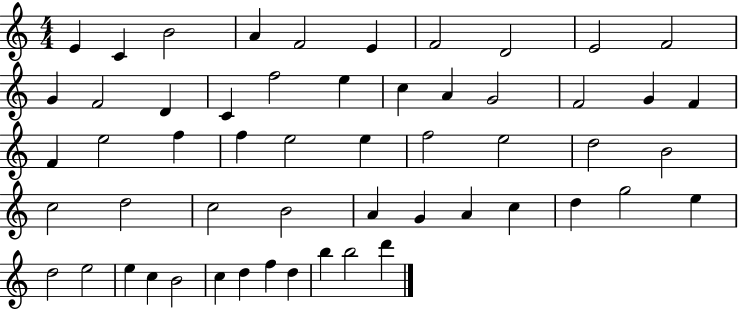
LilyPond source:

{
  \clef treble
  \numericTimeSignature
  \time 4/4
  \key c \major
  e'4 c'4 b'2 | a'4 f'2 e'4 | f'2 d'2 | e'2 f'2 | \break g'4 f'2 d'4 | c'4 f''2 e''4 | c''4 a'4 g'2 | f'2 g'4 f'4 | \break f'4 e''2 f''4 | f''4 e''2 e''4 | f''2 e''2 | d''2 b'2 | \break c''2 d''2 | c''2 b'2 | a'4 g'4 a'4 c''4 | d''4 g''2 e''4 | \break d''2 e''2 | e''4 c''4 b'2 | c''4 d''4 f''4 d''4 | b''4 b''2 d'''4 | \break \bar "|."
}